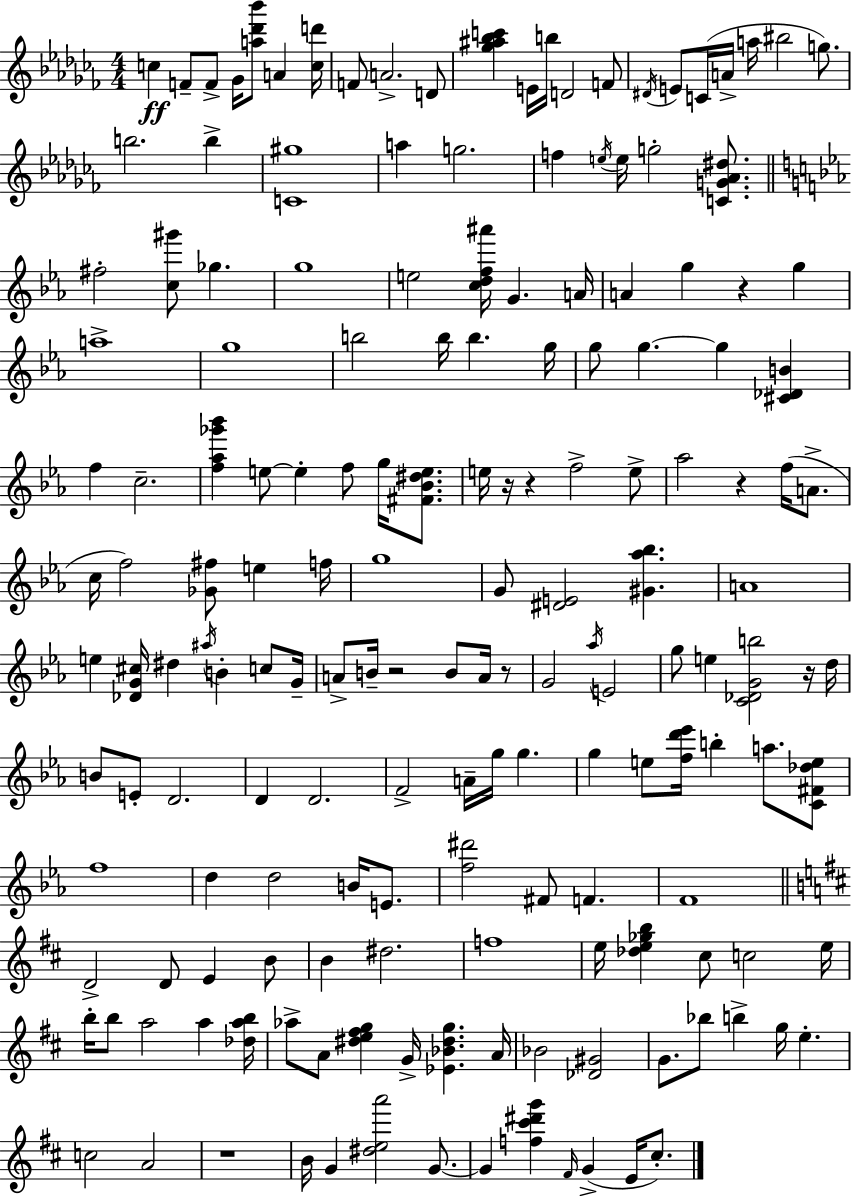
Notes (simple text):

C5/q F4/e F4/e Gb4/s [A5,Db6,Bb6]/e A4/q [C5,D6]/s F4/e A4/h. D4/e [Gb5,A#5,Bb5,C6]/q E4/s B5/s D4/h F4/e {D#4/s} E4/e C4/s A4/s A5/s B#5/h G5/e. B5/h. B5/q [C4,G#5]/w A5/q G5/h. F5/q {E5/s} E5/s G5/h [C4,G4,Ab4,D#5]/e. F#5/h [C5,G#6]/e Gb5/q. G5/w E5/h [C5,D5,F5,A#6]/s G4/q. A4/s A4/q G5/q R/q G5/q A5/w G5/w B5/h B5/s B5/q. G5/s G5/e G5/q. G5/q [C#4,Db4,B4]/q F5/q C5/h. [F5,Ab5,Gb6,Bb6]/q E5/e E5/q F5/e G5/s [F#4,Bb4,D#5,E5]/e. E5/s R/s R/q F5/h E5/e Ab5/h R/q F5/s A4/e. C5/s F5/h [Gb4,F#5]/e E5/q F5/s G5/w G4/e [D#4,E4]/h [G#4,Ab5,Bb5]/q. A4/w E5/q [Db4,G4,C#5]/s D#5/q {A#5/s} B4/q C5/e G4/s A4/e B4/s R/h B4/e A4/s R/e G4/h {Ab5/s} E4/h G5/e E5/q [C4,Db4,G4,B5]/h R/s D5/s B4/e E4/e D4/h. D4/q D4/h. F4/h A4/s G5/s G5/q. G5/q E5/e [F5,D6,Eb6]/s B5/q A5/e. [C4,F#4,Db5,E5]/e F5/w D5/q D5/h B4/s E4/e. [F5,D#6]/h F#4/e F4/q. F4/w D4/h D4/e E4/q B4/e B4/q D#5/h. F5/w E5/s [Db5,E5,Gb5,B5]/q C#5/e C5/h E5/s B5/s B5/e A5/h A5/q [Db5,A5,B5]/s Ab5/e A4/e [D#5,E5,F#5,G5]/q G4/s [Eb4,Bb4,D#5,G5]/q. A4/s Bb4/h [Db4,G#4]/h G4/e. Bb5/e B5/q G5/s E5/q. C5/h A4/h R/w B4/s G4/q [D#5,E5,A6]/h G4/e. G4/q [F5,C#6,D#6,G6]/q {F#4/s} G4/q E4/s C#5/e.